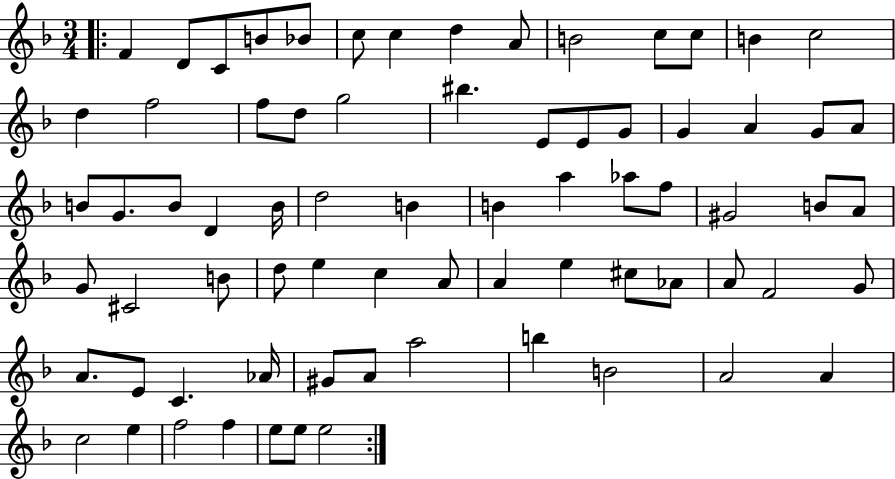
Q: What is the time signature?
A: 3/4